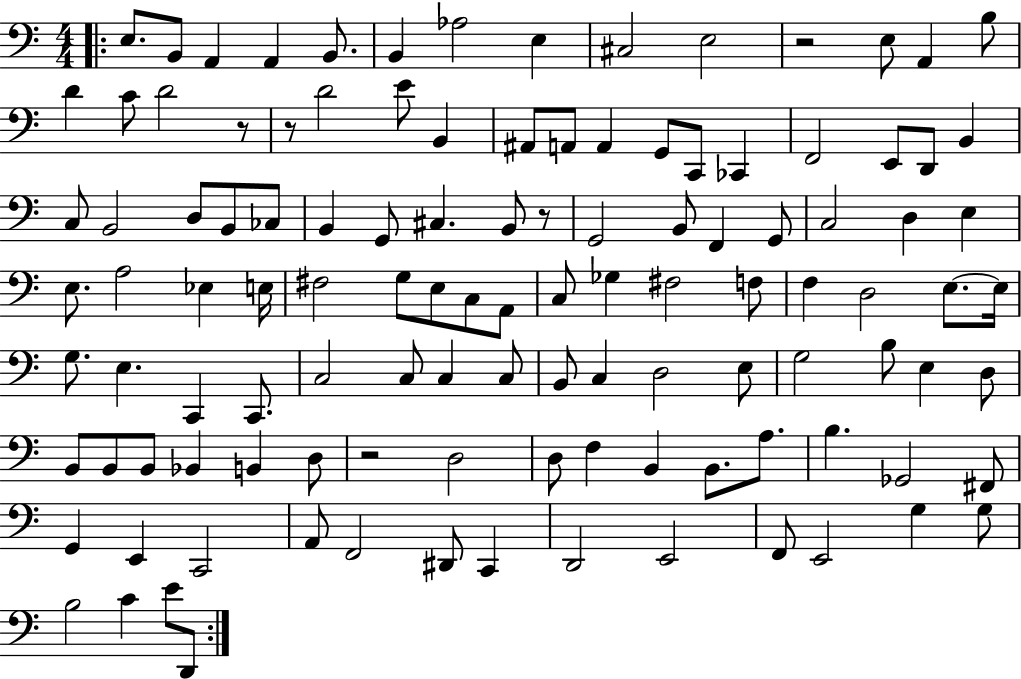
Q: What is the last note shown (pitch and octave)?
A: D2